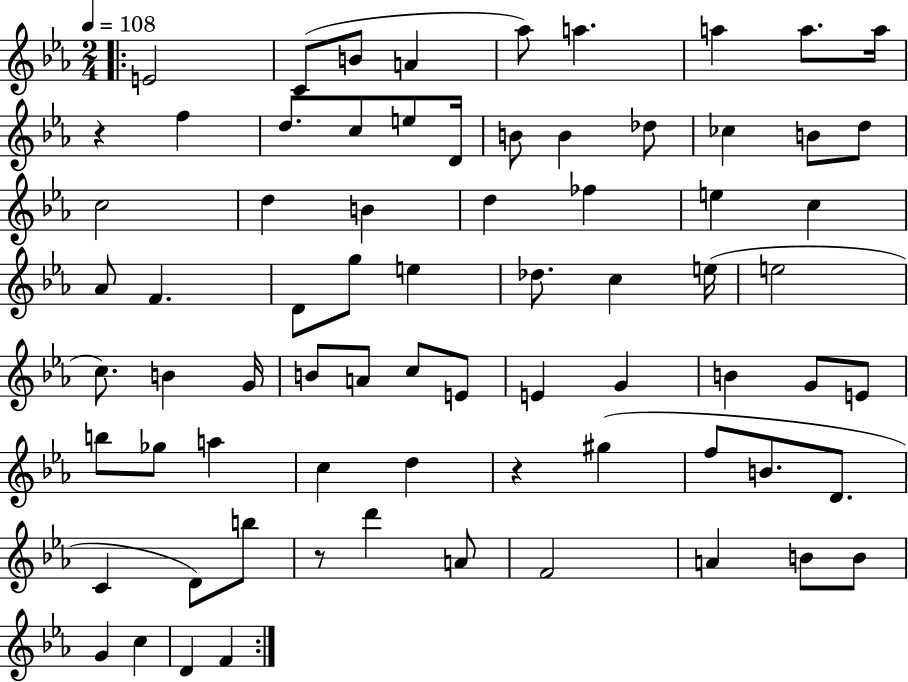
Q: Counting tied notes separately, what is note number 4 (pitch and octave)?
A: A4